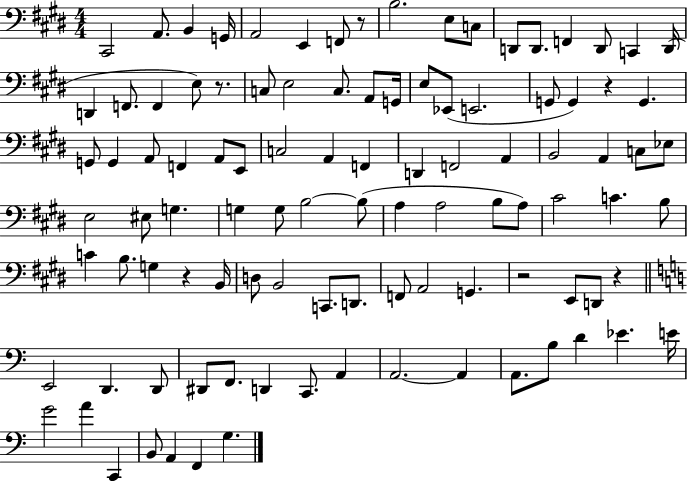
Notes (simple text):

C#2/h A2/e. B2/q G2/s A2/h E2/q F2/e R/e B3/h. E3/e C3/e D2/e D2/e. F2/q D2/e C2/q D2/s D2/q F2/e. F2/q E3/e R/e. C3/e E3/h C3/e. A2/e G2/s E3/e Eb2/e E2/h. G2/e G2/q R/q G2/q. G2/e G2/q A2/e F2/q A2/e E2/e C3/h A2/q F2/q D2/q F2/h A2/q B2/h A2/q C3/e Eb3/e E3/h E#3/e G3/q. G3/q G3/e B3/h B3/e A3/q A3/h B3/e A3/e C#4/h C4/q. B3/e C4/q B3/e. G3/q R/q B2/s D3/e B2/h C2/e. D2/e. F2/e A2/h G2/q. R/h E2/e D2/e R/q E2/h D2/q. D2/e D#2/e F2/e. D2/q C2/e. A2/q A2/h. A2/q A2/e. B3/e D4/q Eb4/q. E4/s G4/h A4/q C2/q B2/e A2/q F2/q G3/q.